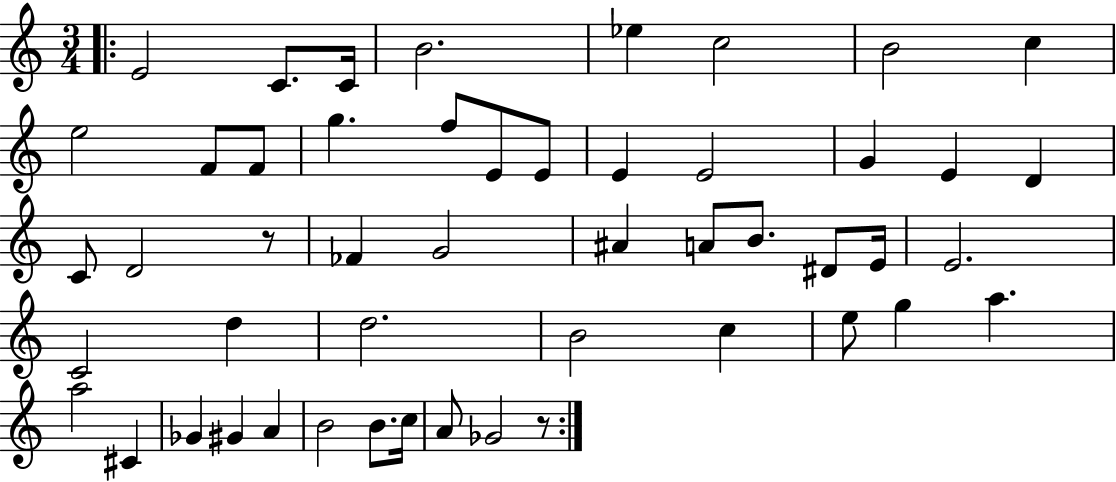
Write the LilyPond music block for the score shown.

{
  \clef treble
  \numericTimeSignature
  \time 3/4
  \key c \major
  \repeat volta 2 { \bar ".|:" e'2 c'8. c'16 | b'2. | ees''4 c''2 | b'2 c''4 | \break e''2 f'8 f'8 | g''4. f''8 e'8 e'8 | e'4 e'2 | g'4 e'4 d'4 | \break c'8 d'2 r8 | fes'4 g'2 | ais'4 a'8 b'8. dis'8 e'16 | e'2. | \break c'2 d''4 | d''2. | b'2 c''4 | e''8 g''4 a''4. | \break a''2 cis'4 | ges'4 gis'4 a'4 | b'2 b'8. c''16 | a'8 ges'2 r8 | \break }
}